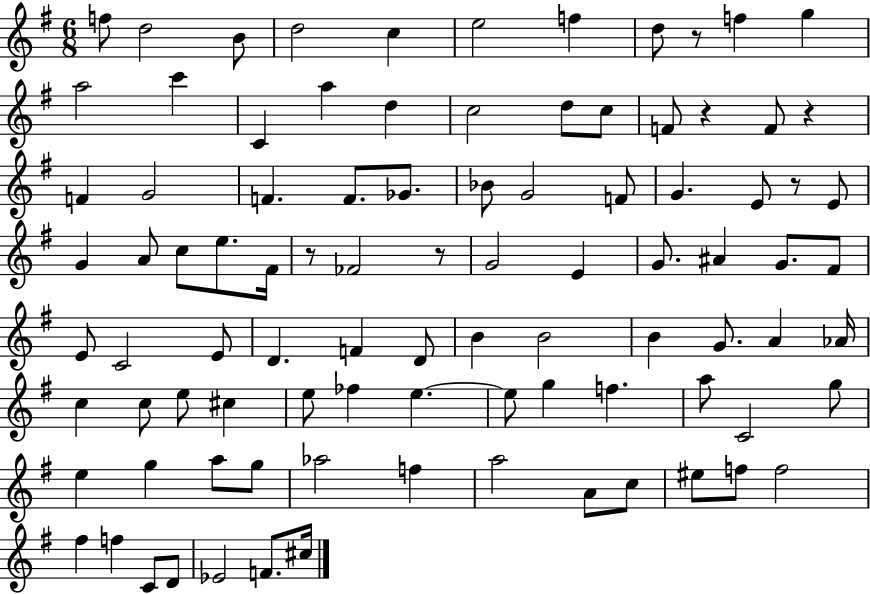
F5/e D5/h B4/e D5/h C5/q E5/h F5/q D5/e R/e F5/q G5/q A5/h C6/q C4/q A5/q D5/q C5/h D5/e C5/e F4/e R/q F4/e R/q F4/q G4/h F4/q. F4/e. Gb4/e. Bb4/e G4/h F4/e G4/q. E4/e R/e E4/e G4/q A4/e C5/e E5/e. F#4/s R/e Fb4/h R/e G4/h E4/q G4/e. A#4/q G4/e. F#4/e E4/e C4/h E4/e D4/q. F4/q D4/e B4/q B4/h B4/q G4/e. A4/q Ab4/s C5/q C5/e E5/e C#5/q E5/e Fb5/q E5/q. E5/e G5/q F5/q. A5/e C4/h G5/e E5/q G5/q A5/e G5/e Ab5/h F5/q A5/h A4/e C5/e E#5/e F5/e F5/h F#5/q F5/q C4/e D4/e Eb4/h F4/e. C#5/s